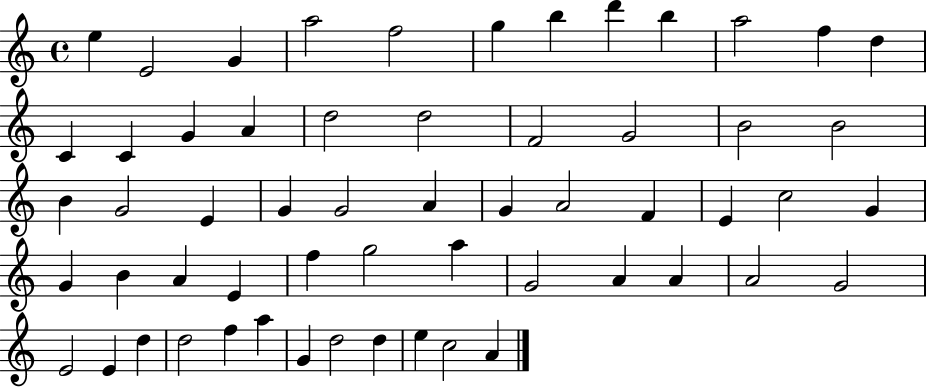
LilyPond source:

{
  \clef treble
  \time 4/4
  \defaultTimeSignature
  \key c \major
  e''4 e'2 g'4 | a''2 f''2 | g''4 b''4 d'''4 b''4 | a''2 f''4 d''4 | \break c'4 c'4 g'4 a'4 | d''2 d''2 | f'2 g'2 | b'2 b'2 | \break b'4 g'2 e'4 | g'4 g'2 a'4 | g'4 a'2 f'4 | e'4 c''2 g'4 | \break g'4 b'4 a'4 e'4 | f''4 g''2 a''4 | g'2 a'4 a'4 | a'2 g'2 | \break e'2 e'4 d''4 | d''2 f''4 a''4 | g'4 d''2 d''4 | e''4 c''2 a'4 | \break \bar "|."
}